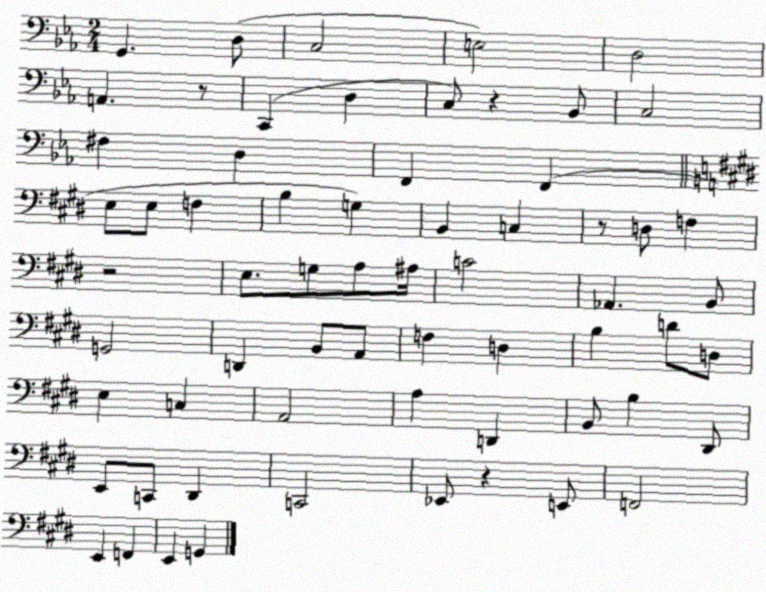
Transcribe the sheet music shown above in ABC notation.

X:1
T:
M:2/4
L:1/8
K:Eb clef=bass
G,,3 (D, | C,4 | =E,4) | D,4 |
=A,,3 z | (C,,2 D,2 | C,) z2 B,, | C,4 |
^F,2 D,2 | F,,2 (F,,2 ||
K:E clef=bass
E, E, =F,2 | B,2 =G,2) | B,,2 =C,2 | z =D, =F,2 |
z4 | E,3/2 =G, A, ^A,/2 | =C4 | _A,,3 B,, |
=G,,4 | =D,,2 B,, A,, | =F,2 =D,2 | B,2 =D =D, |
E,2 =C,2 | A,,4 | A,2 =D,,2 | B,, B,2 D,, |
E,, =C,, D,,2 | =C,,4 | _E,, z2 =E,, | =F,,4 |
E,,2 =F,,2 | E,,2 =G,,2 |]